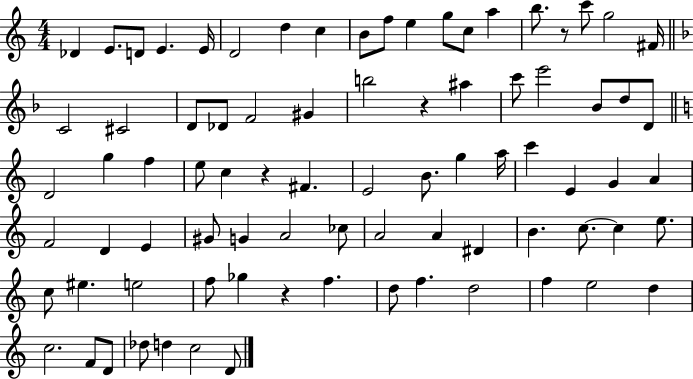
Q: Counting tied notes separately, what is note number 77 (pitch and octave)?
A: C5